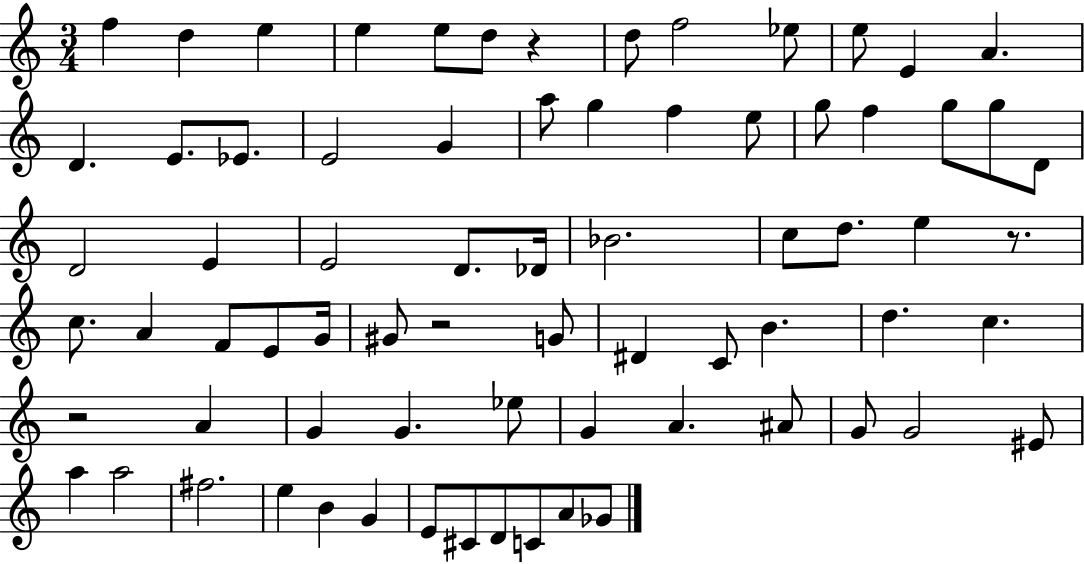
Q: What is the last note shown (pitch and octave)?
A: Gb4